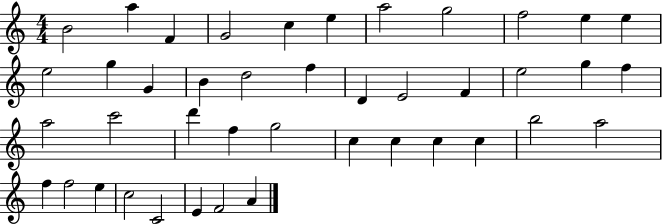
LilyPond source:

{
  \clef treble
  \numericTimeSignature
  \time 4/4
  \key c \major
  b'2 a''4 f'4 | g'2 c''4 e''4 | a''2 g''2 | f''2 e''4 e''4 | \break e''2 g''4 g'4 | b'4 d''2 f''4 | d'4 e'2 f'4 | e''2 g''4 f''4 | \break a''2 c'''2 | d'''4 f''4 g''2 | c''4 c''4 c''4 c''4 | b''2 a''2 | \break f''4 f''2 e''4 | c''2 c'2 | e'4 f'2 a'4 | \bar "|."
}